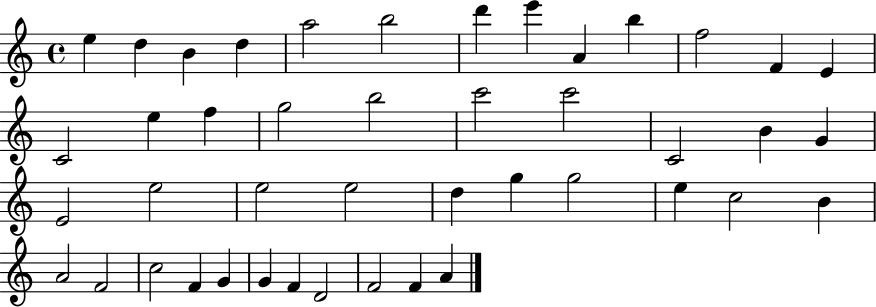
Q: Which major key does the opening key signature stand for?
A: C major